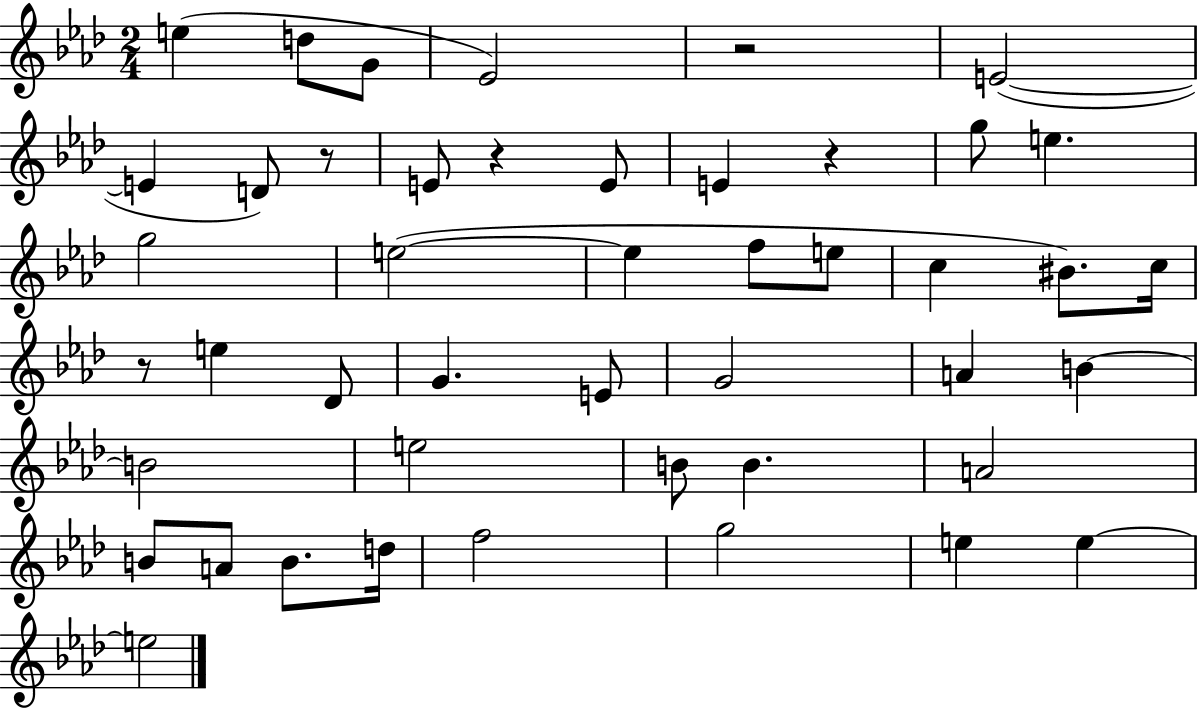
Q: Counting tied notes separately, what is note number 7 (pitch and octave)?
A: D4